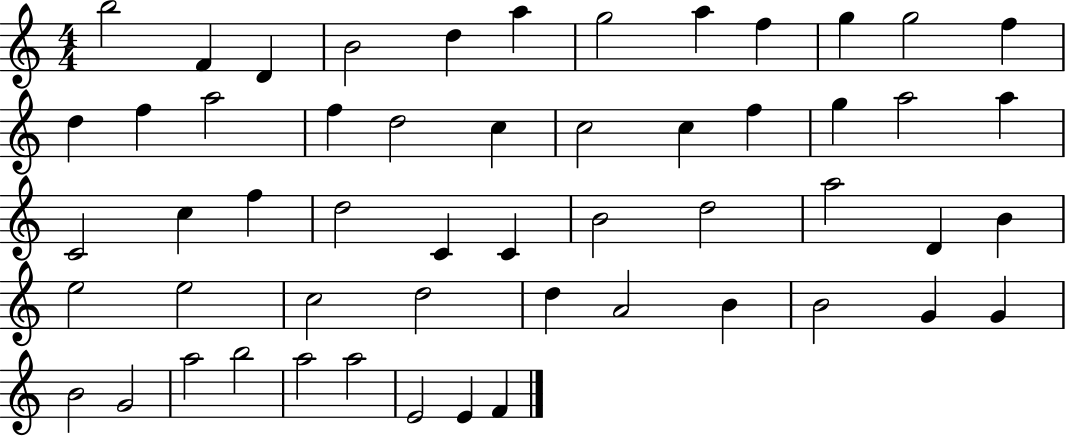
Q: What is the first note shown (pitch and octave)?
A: B5